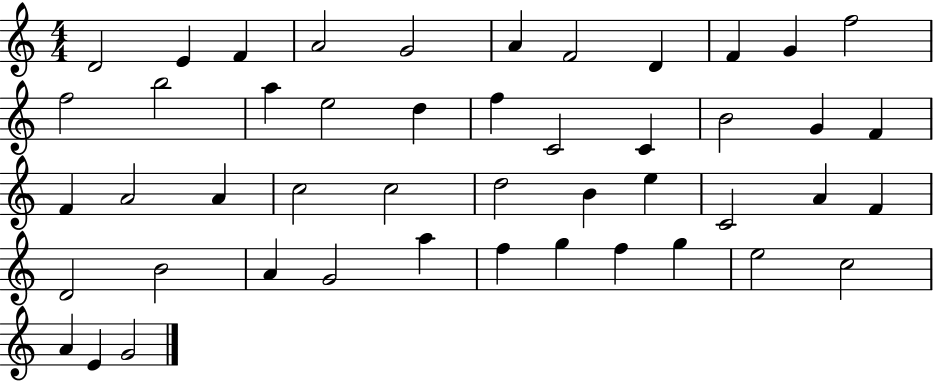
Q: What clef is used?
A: treble